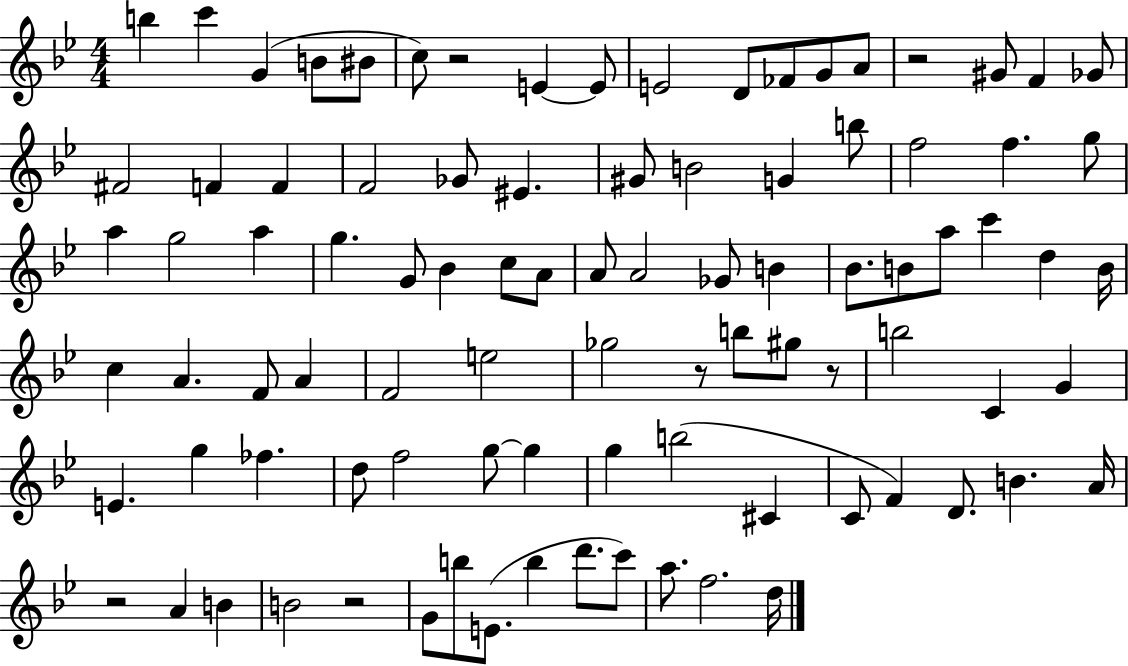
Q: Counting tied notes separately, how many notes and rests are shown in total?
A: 92